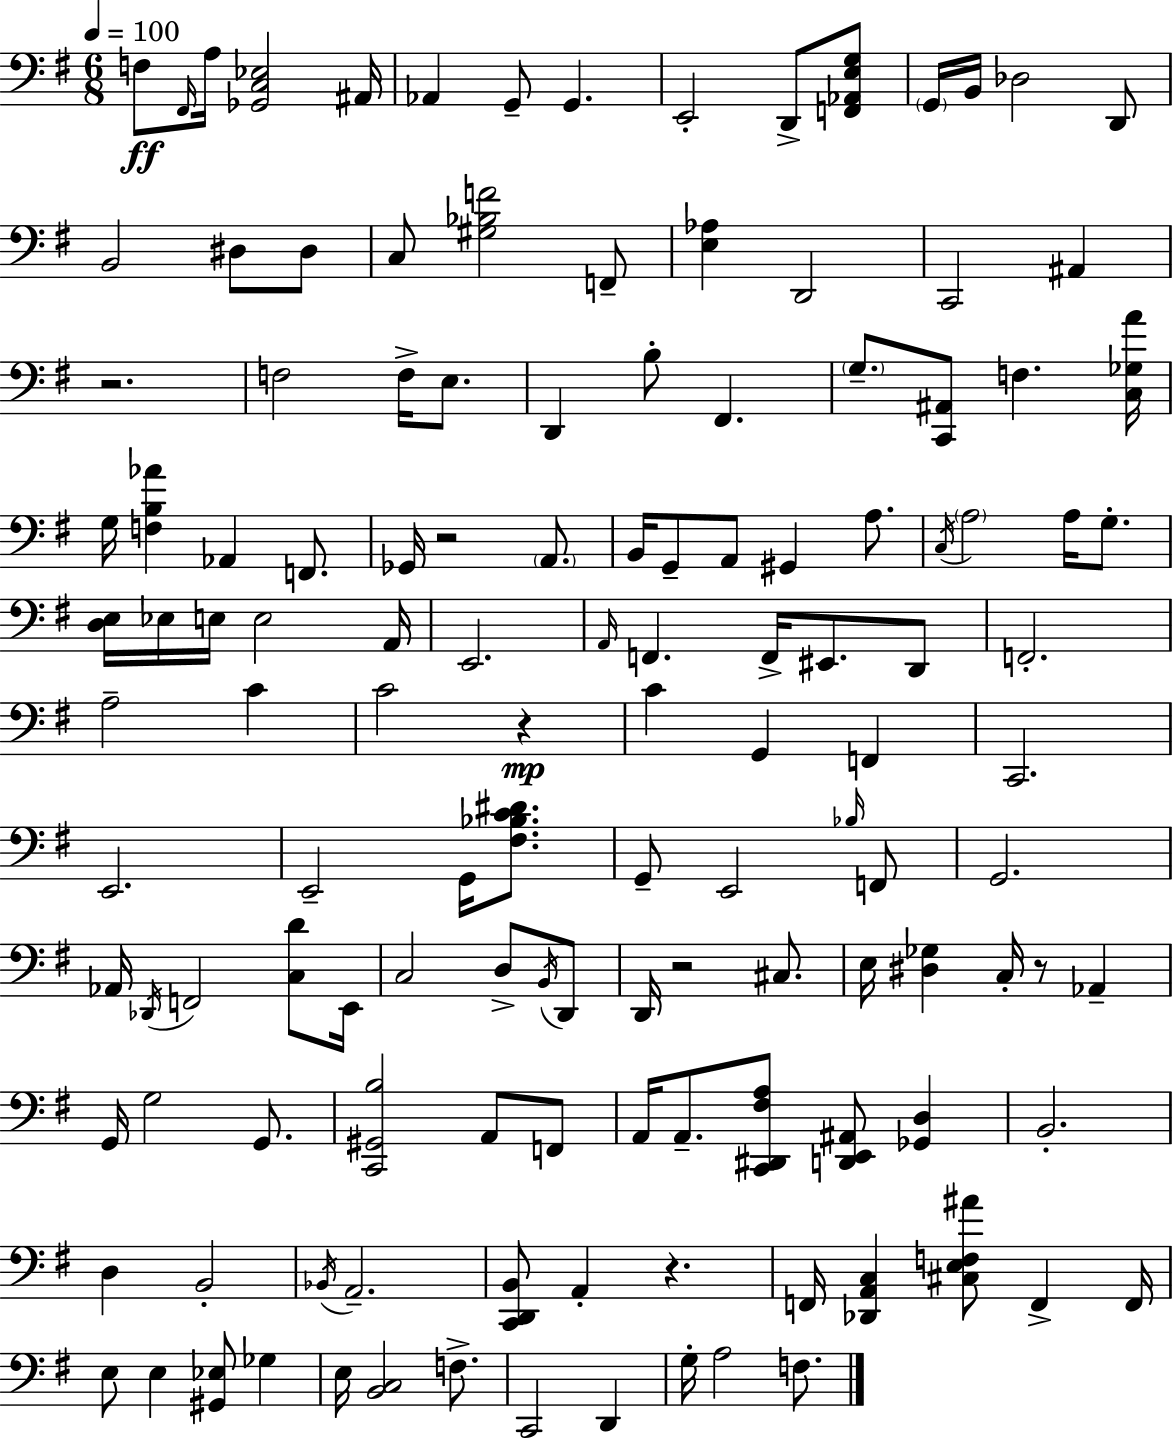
{
  \clef bass
  \numericTimeSignature
  \time 6/8
  \key e \minor
  \tempo 4 = 100
  f8\ff \grace { fis,16 } a16 <ges, c ees>2 ais,16 | aes,4 g,8-- g,4. | e,2-. d,8-> <f, aes, e g>8 | \parenthesize g,16 b,16 des2 d,8 | \break b,2 dis8 dis8 | c8 <gis bes f'>2 f,8-- | <e aes>4 d,2 | c,2 ais,4 | \break r2. | f2 f16-> e8. | d,4 b8-. fis,4. | \parenthesize g8.-- <c, ais,>8 f4. <c ges a'>16 | \break g16 <f b aes'>4 aes,4 f,8. | ges,16 r2 \parenthesize a,8. | b,16 g,8-- a,8 gis,4 a8. | \acciaccatura { c16 } \parenthesize a2 a16 g8.-. | \break <d e>16 ees16 e16 e2 a,16 | e,2. | \grace { a,16 } f,4. f,16-> eis,8. d,8 | f,2.-. | \break a2-- c'4 | c'2 r4\mp | c'4 g,4 f,4 | c,2. | \break e,2. | e,2-- g,16 <fis bes c' dis'>8. | g,8-- e,2 \grace { bes16 } f,8 | g,2. | \break aes,16 \acciaccatura { des,16 } f,2 <c d'>8 e,16 | c2 d8-> \acciaccatura { b,16 } d,8 | d,16 r2 cis8. | e16 <dis ges>4 c16-. r8 aes,4-- | \break g,16 g2 g,8. | <c, gis, b>2 a,8 f,8 | a,16 a,8.-- <c, dis, fis a>8 <d, e, ais,>8 <ges, d>4 | b,2.-. | \break d4 b,2-. | \acciaccatura { bes,16 } a,2.-- | <c, d, b,>8 a,4-. r4. | f,16 <des, a, c>4 <cis e f ais'>8 f,4-> f,16 | \break e8 e4 <gis, ees>8 ges4 | e16 <b, c>2 f8.-> | c,2 d,4 | g16-. a2 f8. | \break \bar "|."
}